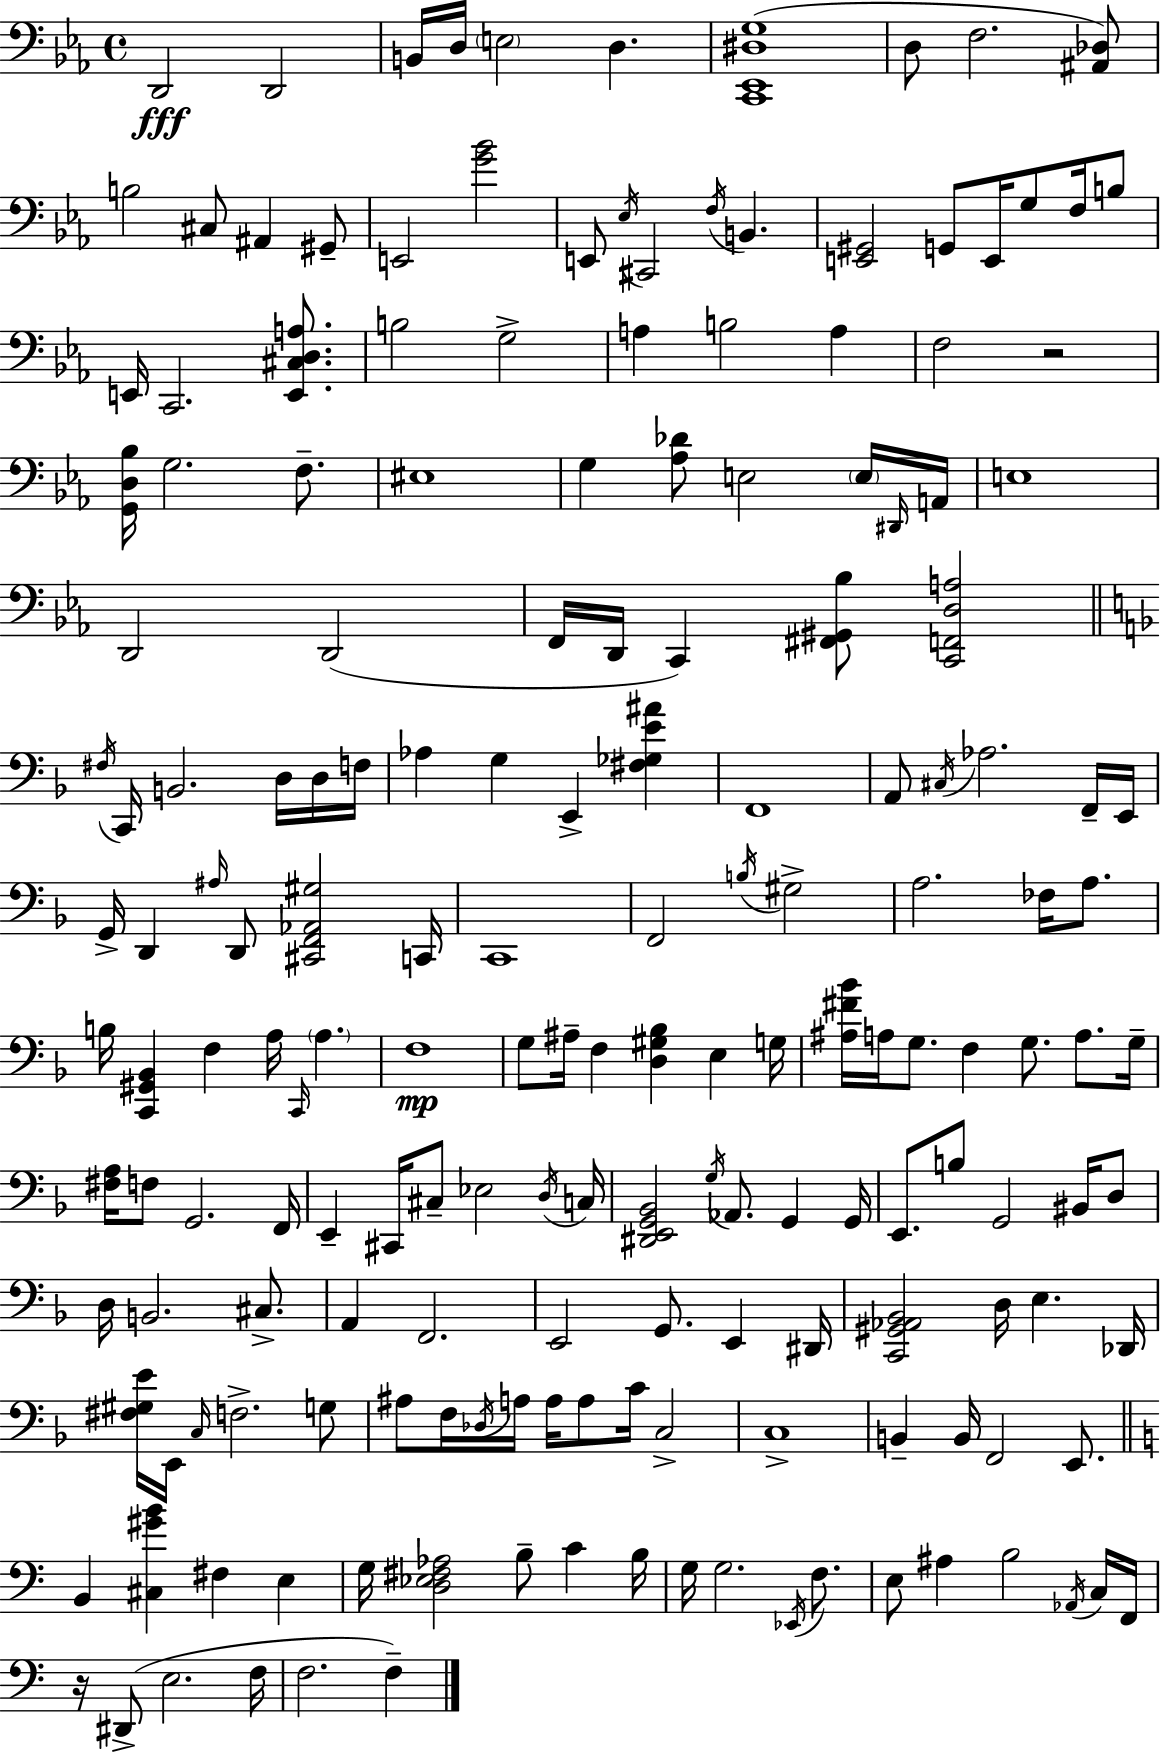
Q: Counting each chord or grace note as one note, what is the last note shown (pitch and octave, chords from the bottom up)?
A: F3